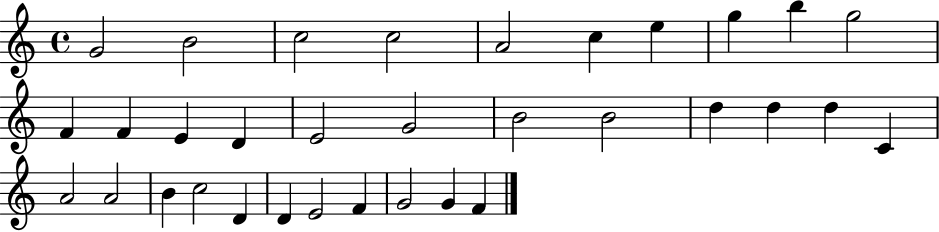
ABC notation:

X:1
T:
M:C
L:1/8
K:C
G4 B4 | c4 c4 | A4 c2 e2 | g2 b2 g4 |
F2 F2 E2 D2 | E4 G4 | B4 B4 | d2 d2 d2 C2 |
A4 A4 | B2 c4 D2 | D2 E4 F2 | G4 G2 F2 |]